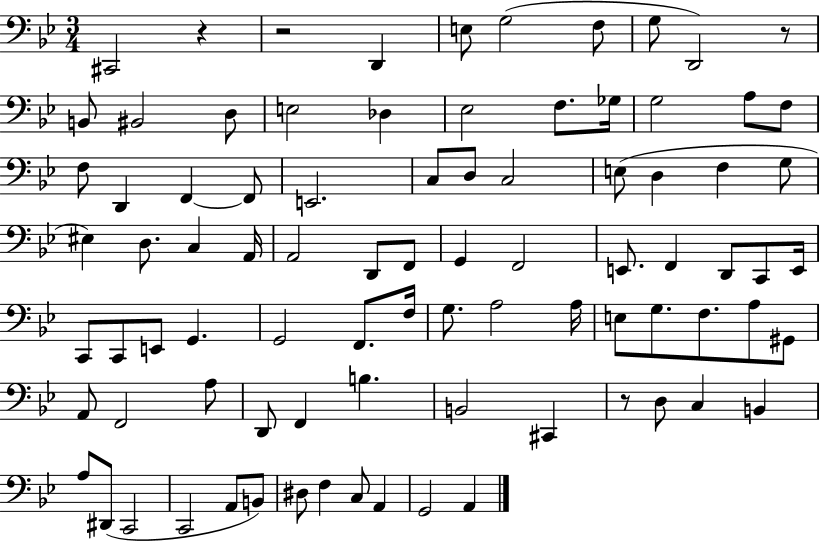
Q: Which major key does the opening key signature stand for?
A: Bb major